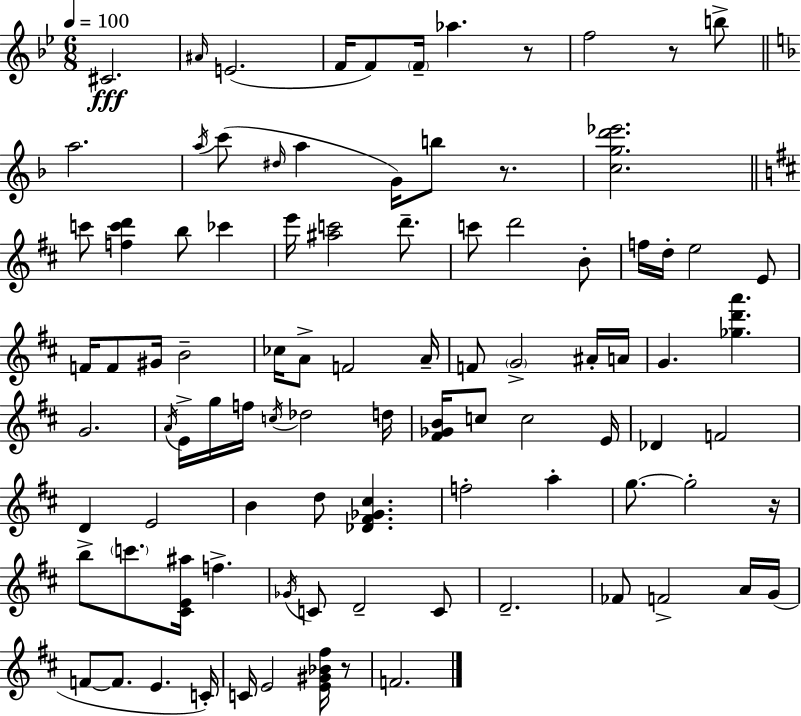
C#4/h. {A#4/s} E4/h. F4/s F4/e F4/s Ab5/q. R/e F5/h R/e B5/e A5/h. {A5/s} C6/e {D#5/s} A5/q G4/s B5/e R/e. [C5,G5,D6,Eb6]/h. C6/e [F5,C6,D6]/q B5/e Cb6/q E6/s [A#5,C6]/h D6/e. C6/e D6/h B4/e F5/s D5/s E5/h E4/e F4/s F4/e G#4/s B4/h Cb5/s A4/e F4/h A4/s F4/e G4/h A#4/s A4/s G4/q. [Gb5,D6,A6]/q. G4/h. {A4/s} E4/s G5/s F5/s {C5/s} Db5/h D5/s [F#4,Gb4,B4]/s C5/e C5/h E4/s Db4/q F4/h D4/q E4/h B4/q D5/e [Db4,F#4,Gb4,C#5]/q. F5/h A5/q G5/e. G5/h R/s B5/e C6/e. [C#4,E4,A#5]/s F5/q. {Gb4/s} C4/e D4/h C4/e D4/h. Fb4/e F4/h A4/s G4/s F4/e F4/e. E4/q. C4/s C4/s E4/h [E4,G#4,Bb4,F#5]/s R/e F4/h.